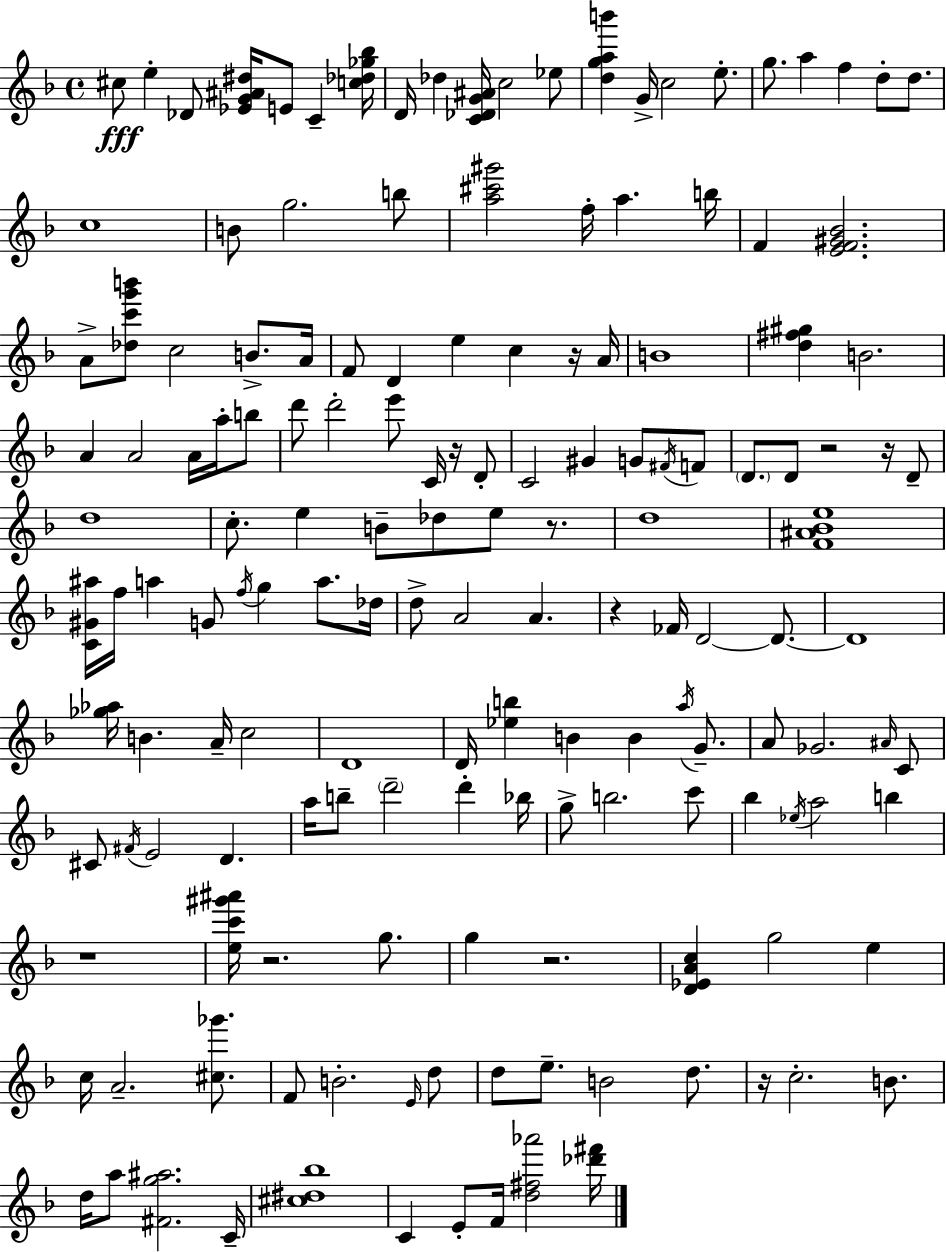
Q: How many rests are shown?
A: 10